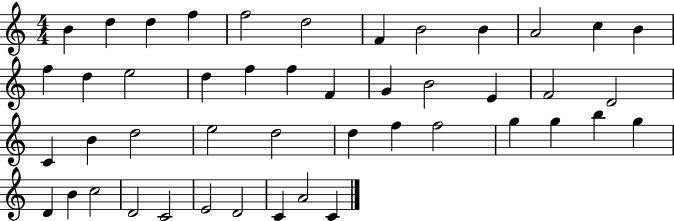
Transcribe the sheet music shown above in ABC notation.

X:1
T:
M:4/4
L:1/8
K:C
B2 d2 d2 f2 | f4 d4 | F2 B4 B2 | A4 c2 B2 |
f2 d2 e4 | d2 f2 f2 F2 | G2 B4 E2 | F4 D4 |
C2 B2 d4 | e4 d4 | d2 f2 f4 | g2 g2 b2 g2 |
D2 B2 c4 | D4 C4 | E4 D4 | C2 A4 C2 |]